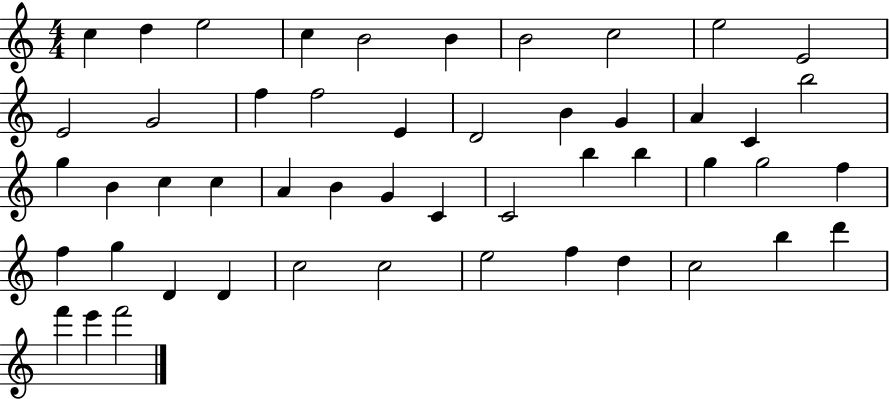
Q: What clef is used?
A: treble